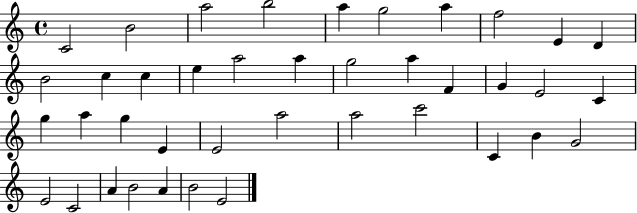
X:1
T:
M:C
L:1/8
K:C
C4 B4 | a4 b4 | a2 g4 a2 | f4 E2 D2 |
B4 c2 c2 | e2 a4 a2 | g4 a2 F2 | G2 E4 C2 |
g2 a2 g2 E2 | E4 a4 | a4 c'4 | C2 B2 G4 |
E4 C4 | A2 B4 A2 | B4 E4 |]